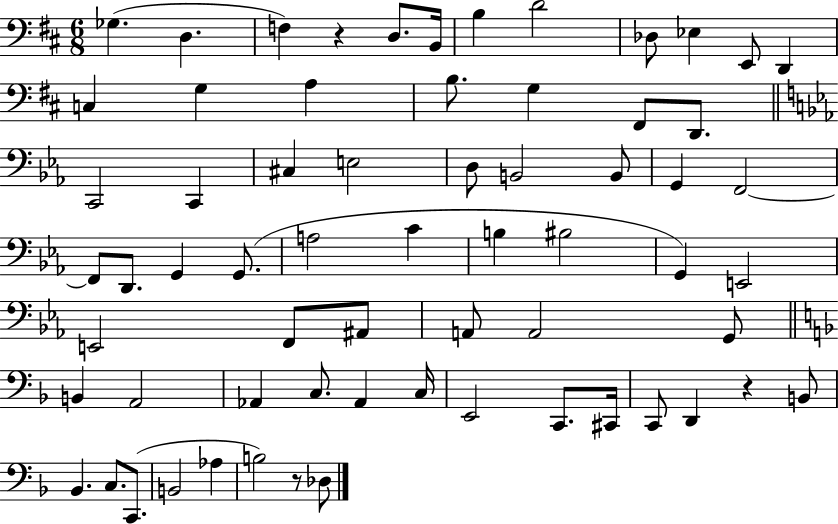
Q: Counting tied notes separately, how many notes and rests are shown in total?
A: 65